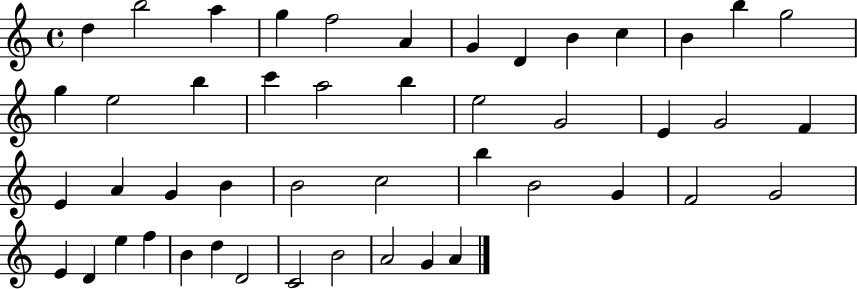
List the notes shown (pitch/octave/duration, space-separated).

D5/q B5/h A5/q G5/q F5/h A4/q G4/q D4/q B4/q C5/q B4/q B5/q G5/h G5/q E5/h B5/q C6/q A5/h B5/q E5/h G4/h E4/q G4/h F4/q E4/q A4/q G4/q B4/q B4/h C5/h B5/q B4/h G4/q F4/h G4/h E4/q D4/q E5/q F5/q B4/q D5/q D4/h C4/h B4/h A4/h G4/q A4/q